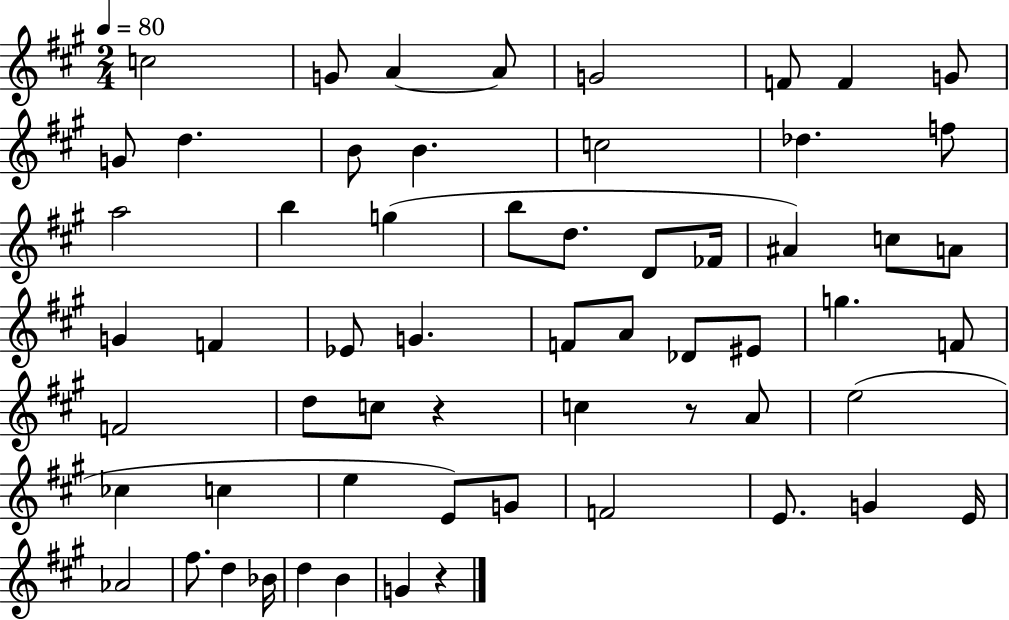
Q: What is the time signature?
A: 2/4